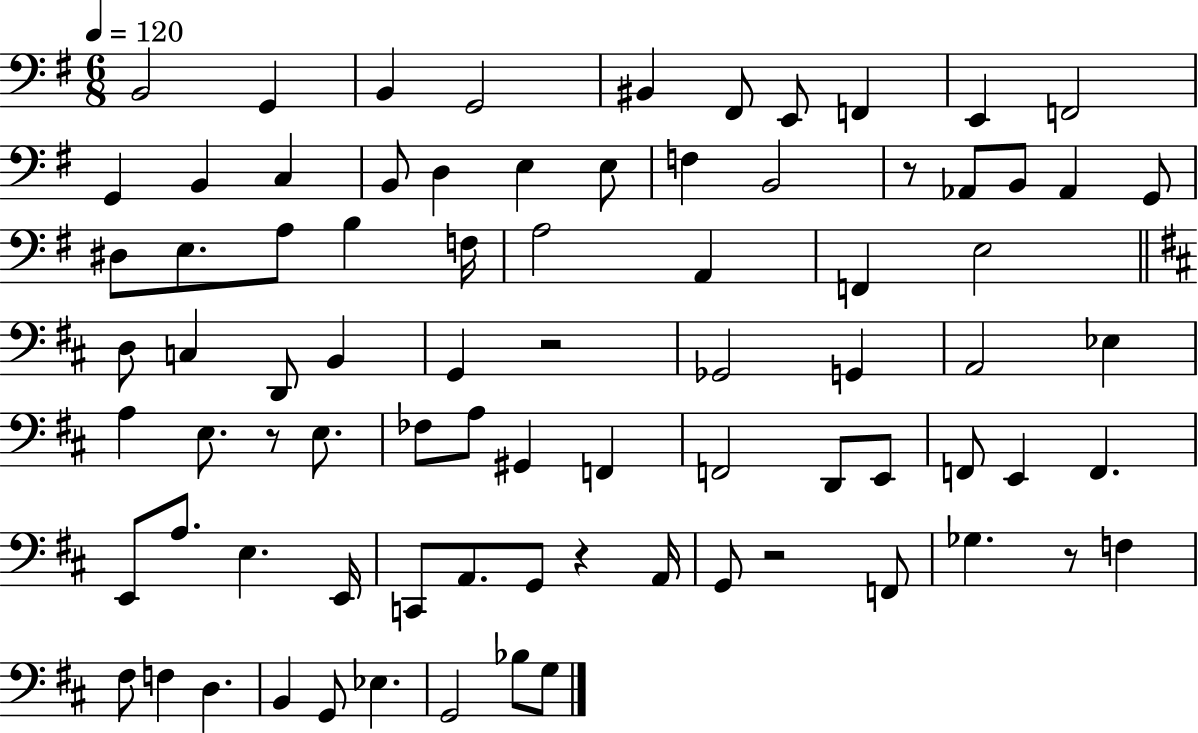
B2/h G2/q B2/q G2/h B#2/q F#2/e E2/e F2/q E2/q F2/h G2/q B2/q C3/q B2/e D3/q E3/q E3/e F3/q B2/h R/e Ab2/e B2/e Ab2/q G2/e D#3/e E3/e. A3/e B3/q F3/s A3/h A2/q F2/q E3/h D3/e C3/q D2/e B2/q G2/q R/h Gb2/h G2/q A2/h Eb3/q A3/q E3/e. R/e E3/e. Fb3/e A3/e G#2/q F2/q F2/h D2/e E2/e F2/e E2/q F2/q. E2/e A3/e. E3/q. E2/s C2/e A2/e. G2/e R/q A2/s G2/e R/h F2/e Gb3/q. R/e F3/q F#3/e F3/q D3/q. B2/q G2/e Eb3/q. G2/h Bb3/e G3/e